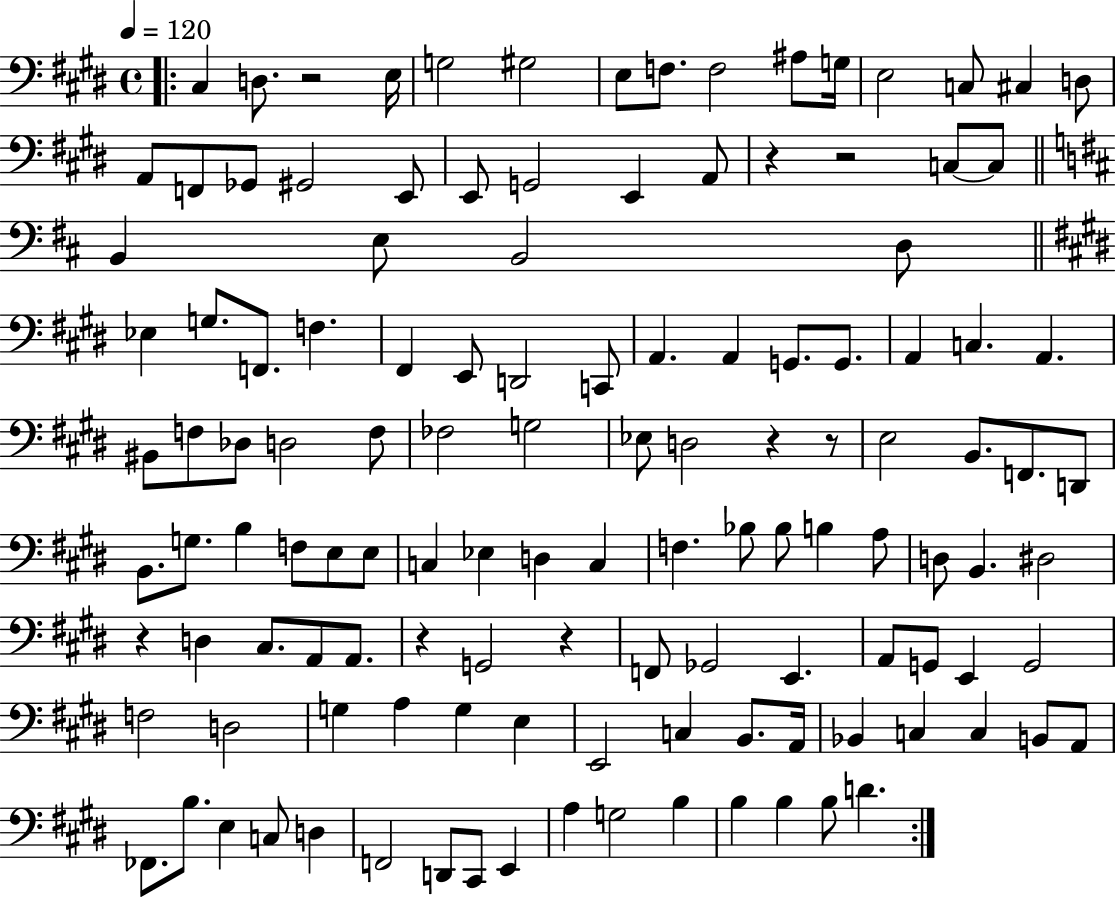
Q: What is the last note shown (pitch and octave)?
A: D4